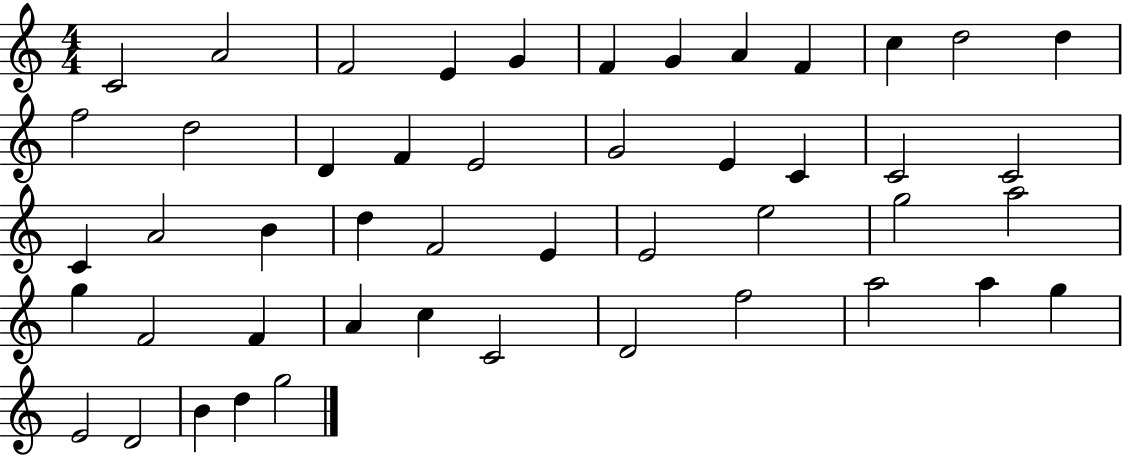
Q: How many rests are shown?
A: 0